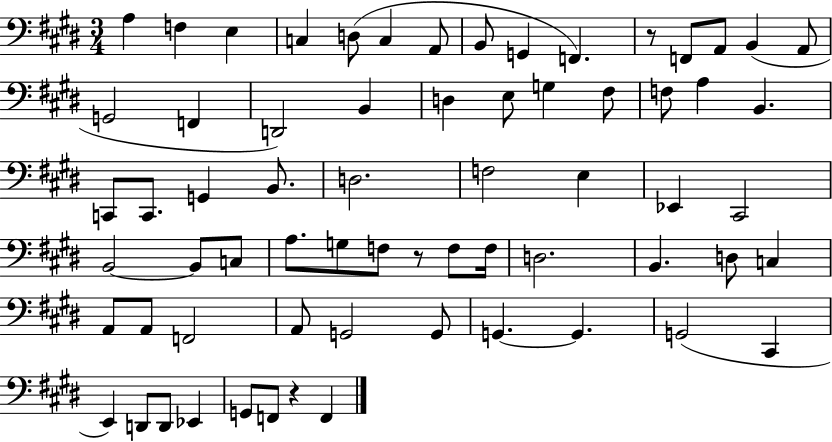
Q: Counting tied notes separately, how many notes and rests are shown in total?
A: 66